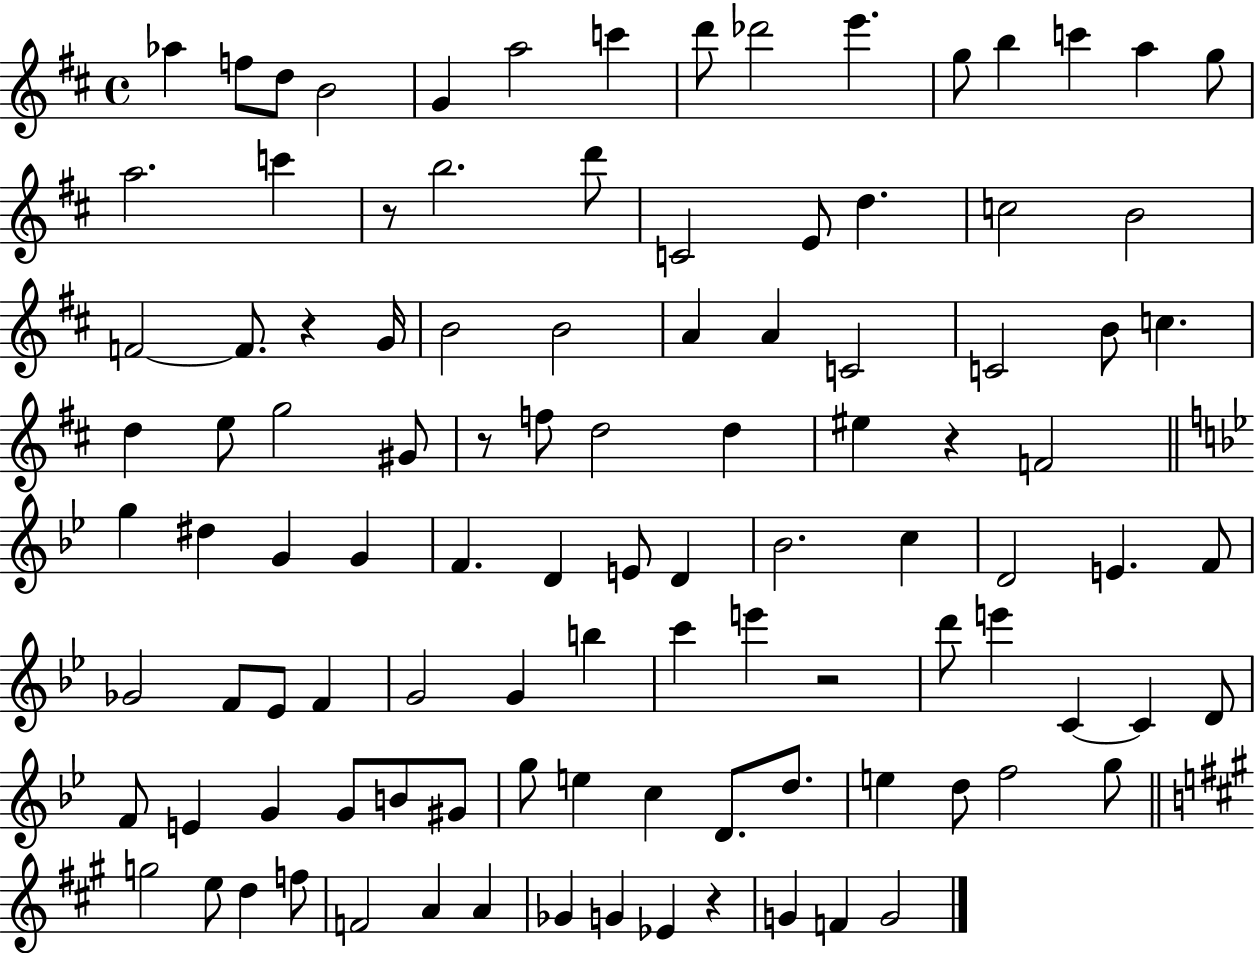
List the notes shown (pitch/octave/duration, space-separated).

Ab5/q F5/e D5/e B4/h G4/q A5/h C6/q D6/e Db6/h E6/q. G5/e B5/q C6/q A5/q G5/e A5/h. C6/q R/e B5/h. D6/e C4/h E4/e D5/q. C5/h B4/h F4/h F4/e. R/q G4/s B4/h B4/h A4/q A4/q C4/h C4/h B4/e C5/q. D5/q E5/e G5/h G#4/e R/e F5/e D5/h D5/q E#5/q R/q F4/h G5/q D#5/q G4/q G4/q F4/q. D4/q E4/e D4/q Bb4/h. C5/q D4/h E4/q. F4/e Gb4/h F4/e Eb4/e F4/q G4/h G4/q B5/q C6/q E6/q R/h D6/e E6/q C4/q C4/q D4/e F4/e E4/q G4/q G4/e B4/e G#4/e G5/e E5/q C5/q D4/e. D5/e. E5/q D5/e F5/h G5/e G5/h E5/e D5/q F5/e F4/h A4/q A4/q Gb4/q G4/q Eb4/q R/q G4/q F4/q G4/h